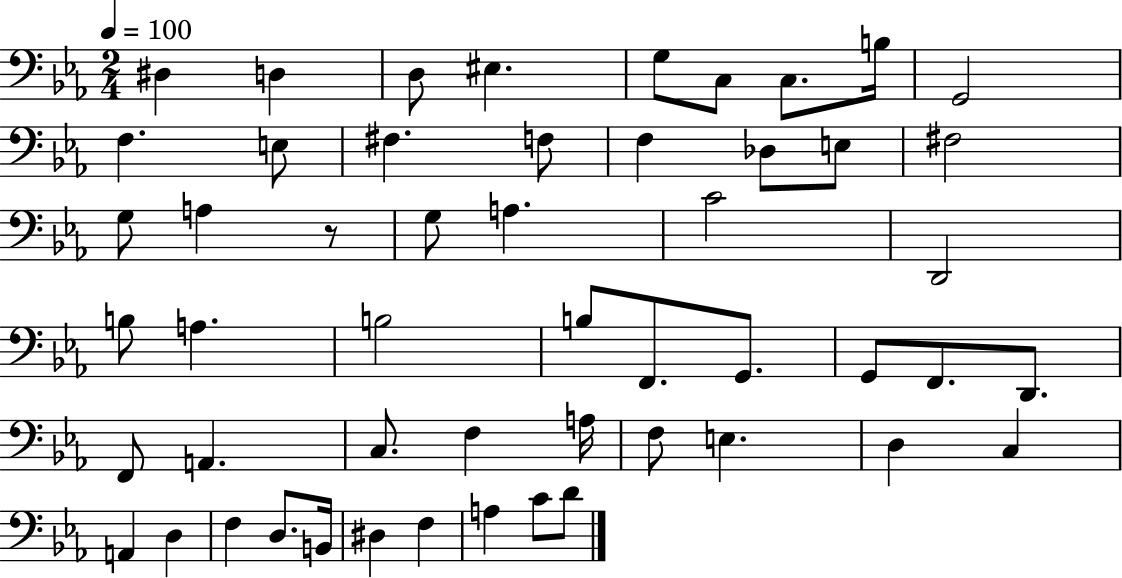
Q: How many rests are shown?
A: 1